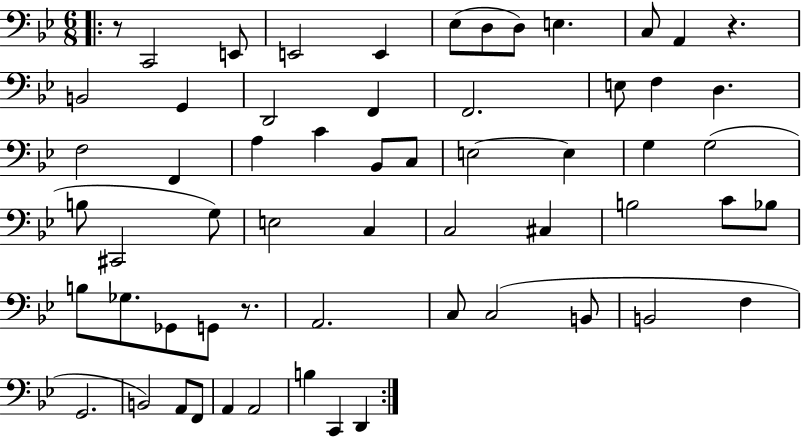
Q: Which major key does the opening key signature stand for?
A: Bb major